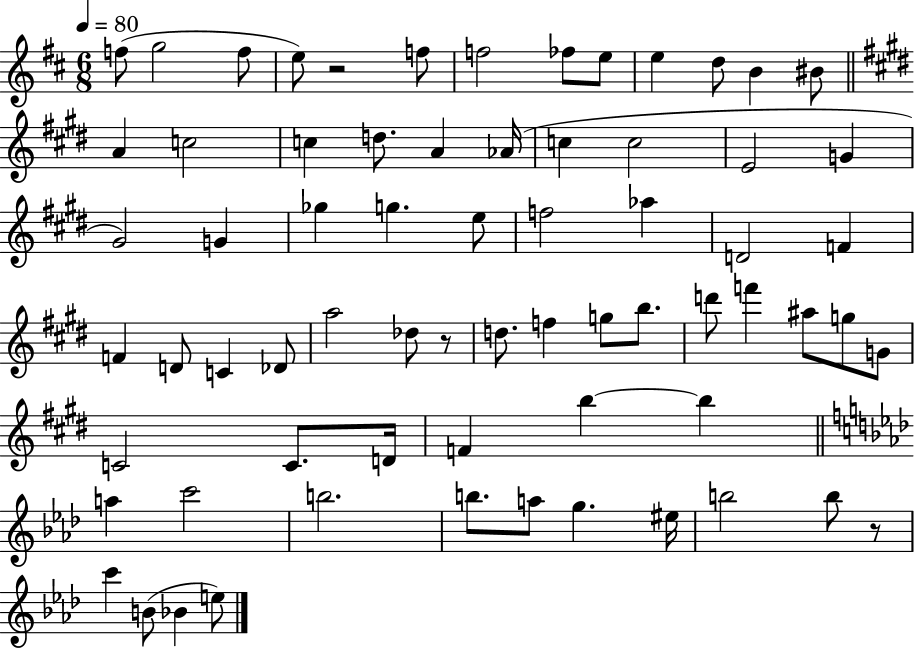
F5/e G5/h F5/e E5/e R/h F5/e F5/h Fb5/e E5/e E5/q D5/e B4/q B#4/e A4/q C5/h C5/q D5/e. A4/q Ab4/s C5/q C5/h E4/h G4/q G#4/h G4/q Gb5/q G5/q. E5/e F5/h Ab5/q D4/h F4/q F4/q D4/e C4/q Db4/e A5/h Db5/e R/e D5/e. F5/q G5/e B5/e. D6/e F6/q A#5/e G5/e G4/e C4/h C4/e. D4/s F4/q B5/q B5/q A5/q C6/h B5/h. B5/e. A5/e G5/q. E#5/s B5/h B5/e R/e C6/q B4/e Bb4/q E5/e